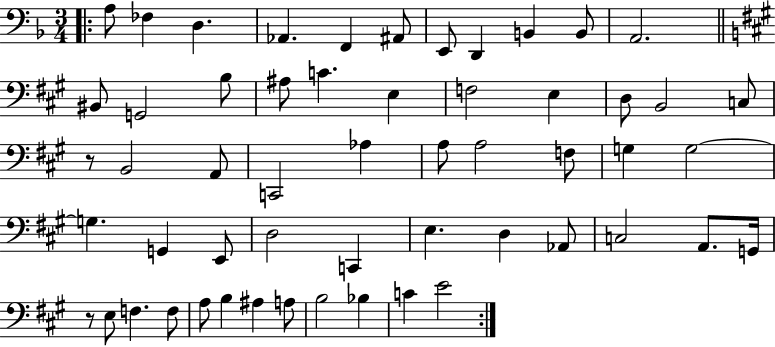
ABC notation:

X:1
T:
M:3/4
L:1/8
K:F clef=bass
|: A, _F,2 D,3 | _A,,3 F,,2 ^A,, | E,, D,,2 =B,,2 =B,, | A,,6 ||
K:A clef=bass
^B,, =G,,4 =B, | ^A, =C3 E,2 | =F,4 E,2 | D, B,,4 =C, |
z B,,4 A,, | =C,,4 _A,2 | A, A,4 =F, | =G,2 =G,4- |
=G,3 =G,,2 E,, | D,4 =C,,2 | E,3 D,2 _A,, | =C,4 A,,3/2 =G,,/2 |
z E, =F,3 =F, | A, B,2 ^A,2 =A, | B,4 _B,2 | =C2 E4 :|